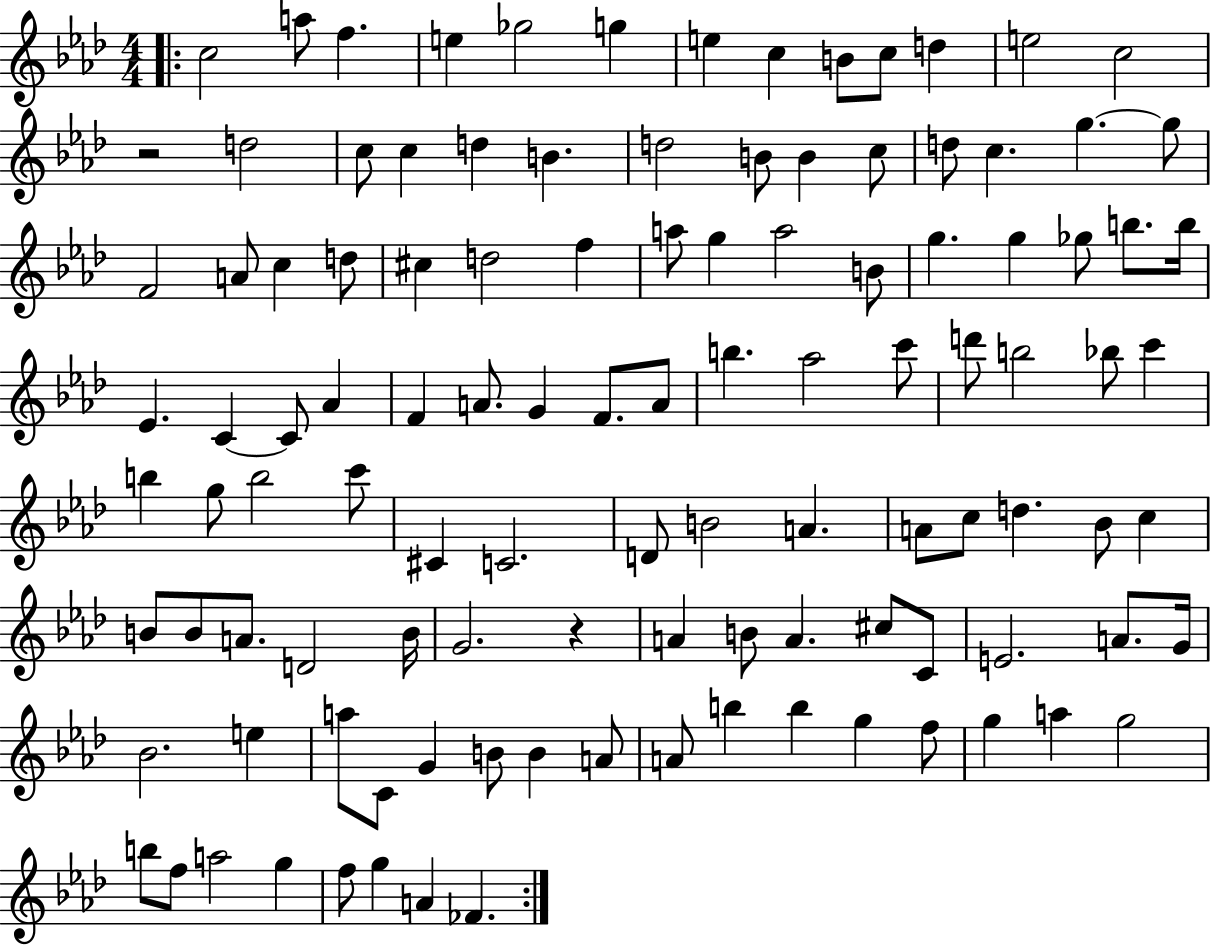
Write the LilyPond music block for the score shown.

{
  \clef treble
  \numericTimeSignature
  \time 4/4
  \key aes \major
  \repeat volta 2 { \bar ".|:" c''2 a''8 f''4. | e''4 ges''2 g''4 | e''4 c''4 b'8 c''8 d''4 | e''2 c''2 | \break r2 d''2 | c''8 c''4 d''4 b'4. | d''2 b'8 b'4 c''8 | d''8 c''4. g''4.~ g''8 | \break f'2 a'8 c''4 d''8 | cis''4 d''2 f''4 | a''8 g''4 a''2 b'8 | g''4. g''4 ges''8 b''8. b''16 | \break ees'4. c'4~ c'8 aes'4 | f'4 a'8. g'4 f'8. a'8 | b''4. aes''2 c'''8 | d'''8 b''2 bes''8 c'''4 | \break b''4 g''8 b''2 c'''8 | cis'4 c'2. | d'8 b'2 a'4. | a'8 c''8 d''4. bes'8 c''4 | \break b'8 b'8 a'8. d'2 b'16 | g'2. r4 | a'4 b'8 a'4. cis''8 c'8 | e'2. a'8. g'16 | \break bes'2. e''4 | a''8 c'8 g'4 b'8 b'4 a'8 | a'8 b''4 b''4 g''4 f''8 | g''4 a''4 g''2 | \break b''8 f''8 a''2 g''4 | f''8 g''4 a'4 fes'4. | }
}